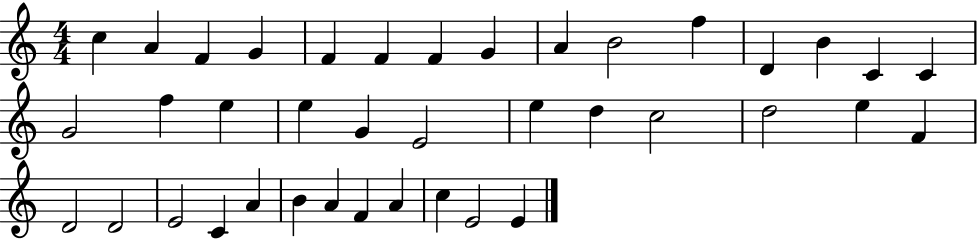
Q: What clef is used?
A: treble